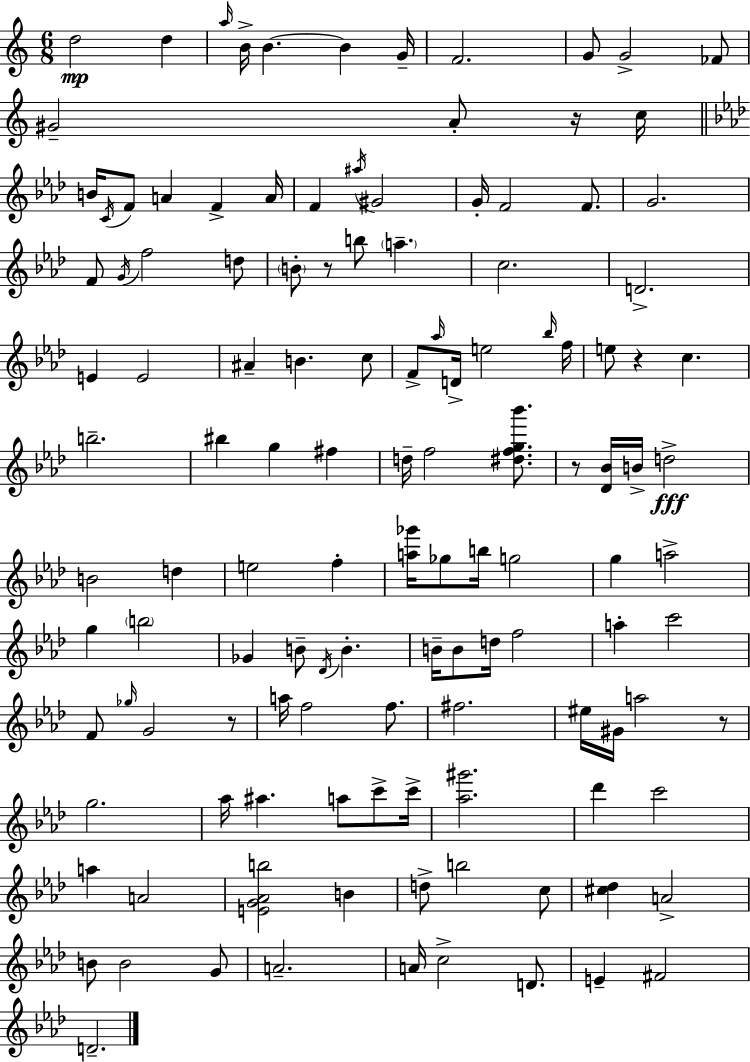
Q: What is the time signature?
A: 6/8